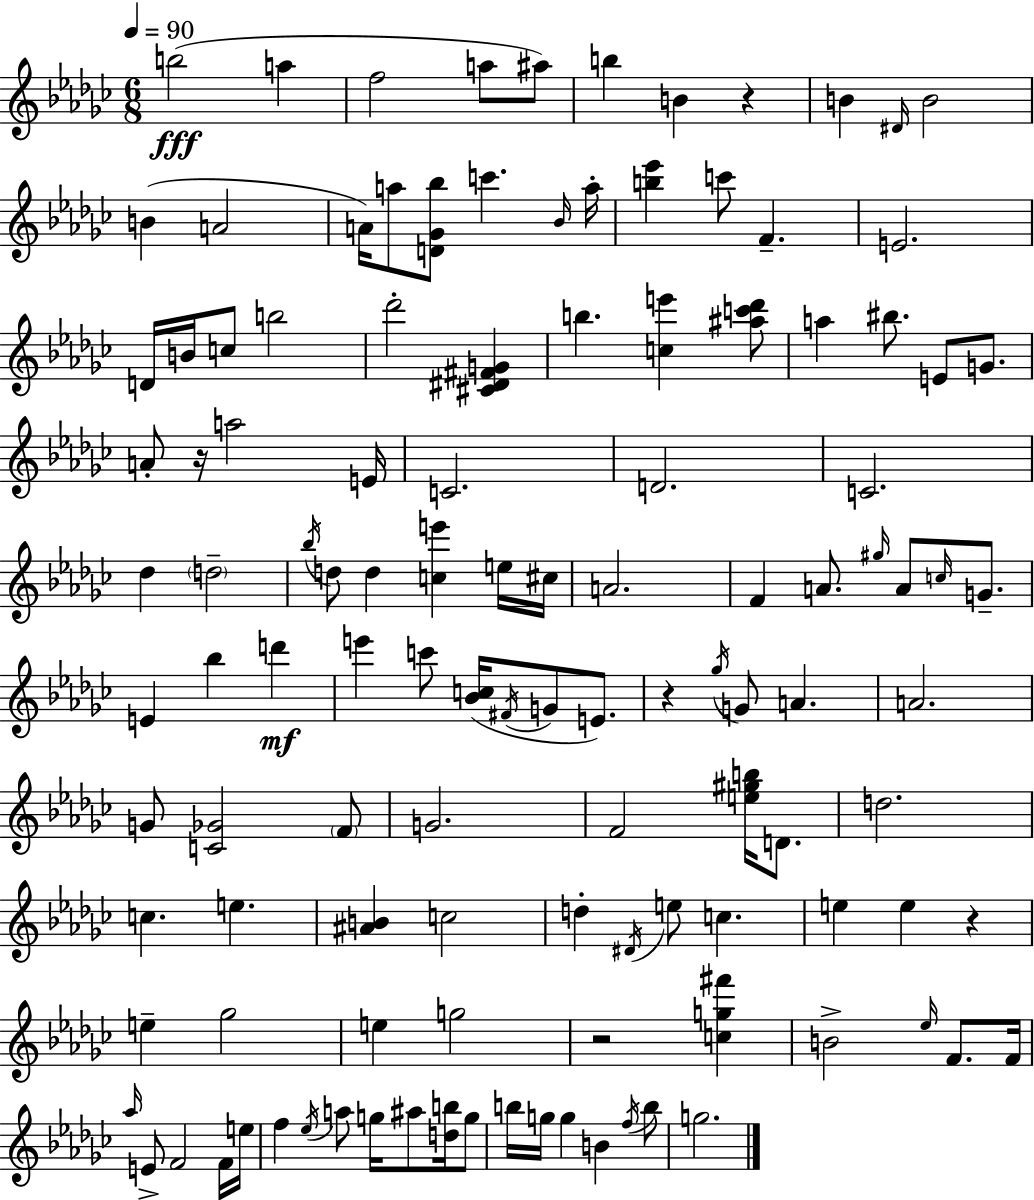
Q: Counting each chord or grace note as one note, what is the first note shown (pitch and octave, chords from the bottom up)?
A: B5